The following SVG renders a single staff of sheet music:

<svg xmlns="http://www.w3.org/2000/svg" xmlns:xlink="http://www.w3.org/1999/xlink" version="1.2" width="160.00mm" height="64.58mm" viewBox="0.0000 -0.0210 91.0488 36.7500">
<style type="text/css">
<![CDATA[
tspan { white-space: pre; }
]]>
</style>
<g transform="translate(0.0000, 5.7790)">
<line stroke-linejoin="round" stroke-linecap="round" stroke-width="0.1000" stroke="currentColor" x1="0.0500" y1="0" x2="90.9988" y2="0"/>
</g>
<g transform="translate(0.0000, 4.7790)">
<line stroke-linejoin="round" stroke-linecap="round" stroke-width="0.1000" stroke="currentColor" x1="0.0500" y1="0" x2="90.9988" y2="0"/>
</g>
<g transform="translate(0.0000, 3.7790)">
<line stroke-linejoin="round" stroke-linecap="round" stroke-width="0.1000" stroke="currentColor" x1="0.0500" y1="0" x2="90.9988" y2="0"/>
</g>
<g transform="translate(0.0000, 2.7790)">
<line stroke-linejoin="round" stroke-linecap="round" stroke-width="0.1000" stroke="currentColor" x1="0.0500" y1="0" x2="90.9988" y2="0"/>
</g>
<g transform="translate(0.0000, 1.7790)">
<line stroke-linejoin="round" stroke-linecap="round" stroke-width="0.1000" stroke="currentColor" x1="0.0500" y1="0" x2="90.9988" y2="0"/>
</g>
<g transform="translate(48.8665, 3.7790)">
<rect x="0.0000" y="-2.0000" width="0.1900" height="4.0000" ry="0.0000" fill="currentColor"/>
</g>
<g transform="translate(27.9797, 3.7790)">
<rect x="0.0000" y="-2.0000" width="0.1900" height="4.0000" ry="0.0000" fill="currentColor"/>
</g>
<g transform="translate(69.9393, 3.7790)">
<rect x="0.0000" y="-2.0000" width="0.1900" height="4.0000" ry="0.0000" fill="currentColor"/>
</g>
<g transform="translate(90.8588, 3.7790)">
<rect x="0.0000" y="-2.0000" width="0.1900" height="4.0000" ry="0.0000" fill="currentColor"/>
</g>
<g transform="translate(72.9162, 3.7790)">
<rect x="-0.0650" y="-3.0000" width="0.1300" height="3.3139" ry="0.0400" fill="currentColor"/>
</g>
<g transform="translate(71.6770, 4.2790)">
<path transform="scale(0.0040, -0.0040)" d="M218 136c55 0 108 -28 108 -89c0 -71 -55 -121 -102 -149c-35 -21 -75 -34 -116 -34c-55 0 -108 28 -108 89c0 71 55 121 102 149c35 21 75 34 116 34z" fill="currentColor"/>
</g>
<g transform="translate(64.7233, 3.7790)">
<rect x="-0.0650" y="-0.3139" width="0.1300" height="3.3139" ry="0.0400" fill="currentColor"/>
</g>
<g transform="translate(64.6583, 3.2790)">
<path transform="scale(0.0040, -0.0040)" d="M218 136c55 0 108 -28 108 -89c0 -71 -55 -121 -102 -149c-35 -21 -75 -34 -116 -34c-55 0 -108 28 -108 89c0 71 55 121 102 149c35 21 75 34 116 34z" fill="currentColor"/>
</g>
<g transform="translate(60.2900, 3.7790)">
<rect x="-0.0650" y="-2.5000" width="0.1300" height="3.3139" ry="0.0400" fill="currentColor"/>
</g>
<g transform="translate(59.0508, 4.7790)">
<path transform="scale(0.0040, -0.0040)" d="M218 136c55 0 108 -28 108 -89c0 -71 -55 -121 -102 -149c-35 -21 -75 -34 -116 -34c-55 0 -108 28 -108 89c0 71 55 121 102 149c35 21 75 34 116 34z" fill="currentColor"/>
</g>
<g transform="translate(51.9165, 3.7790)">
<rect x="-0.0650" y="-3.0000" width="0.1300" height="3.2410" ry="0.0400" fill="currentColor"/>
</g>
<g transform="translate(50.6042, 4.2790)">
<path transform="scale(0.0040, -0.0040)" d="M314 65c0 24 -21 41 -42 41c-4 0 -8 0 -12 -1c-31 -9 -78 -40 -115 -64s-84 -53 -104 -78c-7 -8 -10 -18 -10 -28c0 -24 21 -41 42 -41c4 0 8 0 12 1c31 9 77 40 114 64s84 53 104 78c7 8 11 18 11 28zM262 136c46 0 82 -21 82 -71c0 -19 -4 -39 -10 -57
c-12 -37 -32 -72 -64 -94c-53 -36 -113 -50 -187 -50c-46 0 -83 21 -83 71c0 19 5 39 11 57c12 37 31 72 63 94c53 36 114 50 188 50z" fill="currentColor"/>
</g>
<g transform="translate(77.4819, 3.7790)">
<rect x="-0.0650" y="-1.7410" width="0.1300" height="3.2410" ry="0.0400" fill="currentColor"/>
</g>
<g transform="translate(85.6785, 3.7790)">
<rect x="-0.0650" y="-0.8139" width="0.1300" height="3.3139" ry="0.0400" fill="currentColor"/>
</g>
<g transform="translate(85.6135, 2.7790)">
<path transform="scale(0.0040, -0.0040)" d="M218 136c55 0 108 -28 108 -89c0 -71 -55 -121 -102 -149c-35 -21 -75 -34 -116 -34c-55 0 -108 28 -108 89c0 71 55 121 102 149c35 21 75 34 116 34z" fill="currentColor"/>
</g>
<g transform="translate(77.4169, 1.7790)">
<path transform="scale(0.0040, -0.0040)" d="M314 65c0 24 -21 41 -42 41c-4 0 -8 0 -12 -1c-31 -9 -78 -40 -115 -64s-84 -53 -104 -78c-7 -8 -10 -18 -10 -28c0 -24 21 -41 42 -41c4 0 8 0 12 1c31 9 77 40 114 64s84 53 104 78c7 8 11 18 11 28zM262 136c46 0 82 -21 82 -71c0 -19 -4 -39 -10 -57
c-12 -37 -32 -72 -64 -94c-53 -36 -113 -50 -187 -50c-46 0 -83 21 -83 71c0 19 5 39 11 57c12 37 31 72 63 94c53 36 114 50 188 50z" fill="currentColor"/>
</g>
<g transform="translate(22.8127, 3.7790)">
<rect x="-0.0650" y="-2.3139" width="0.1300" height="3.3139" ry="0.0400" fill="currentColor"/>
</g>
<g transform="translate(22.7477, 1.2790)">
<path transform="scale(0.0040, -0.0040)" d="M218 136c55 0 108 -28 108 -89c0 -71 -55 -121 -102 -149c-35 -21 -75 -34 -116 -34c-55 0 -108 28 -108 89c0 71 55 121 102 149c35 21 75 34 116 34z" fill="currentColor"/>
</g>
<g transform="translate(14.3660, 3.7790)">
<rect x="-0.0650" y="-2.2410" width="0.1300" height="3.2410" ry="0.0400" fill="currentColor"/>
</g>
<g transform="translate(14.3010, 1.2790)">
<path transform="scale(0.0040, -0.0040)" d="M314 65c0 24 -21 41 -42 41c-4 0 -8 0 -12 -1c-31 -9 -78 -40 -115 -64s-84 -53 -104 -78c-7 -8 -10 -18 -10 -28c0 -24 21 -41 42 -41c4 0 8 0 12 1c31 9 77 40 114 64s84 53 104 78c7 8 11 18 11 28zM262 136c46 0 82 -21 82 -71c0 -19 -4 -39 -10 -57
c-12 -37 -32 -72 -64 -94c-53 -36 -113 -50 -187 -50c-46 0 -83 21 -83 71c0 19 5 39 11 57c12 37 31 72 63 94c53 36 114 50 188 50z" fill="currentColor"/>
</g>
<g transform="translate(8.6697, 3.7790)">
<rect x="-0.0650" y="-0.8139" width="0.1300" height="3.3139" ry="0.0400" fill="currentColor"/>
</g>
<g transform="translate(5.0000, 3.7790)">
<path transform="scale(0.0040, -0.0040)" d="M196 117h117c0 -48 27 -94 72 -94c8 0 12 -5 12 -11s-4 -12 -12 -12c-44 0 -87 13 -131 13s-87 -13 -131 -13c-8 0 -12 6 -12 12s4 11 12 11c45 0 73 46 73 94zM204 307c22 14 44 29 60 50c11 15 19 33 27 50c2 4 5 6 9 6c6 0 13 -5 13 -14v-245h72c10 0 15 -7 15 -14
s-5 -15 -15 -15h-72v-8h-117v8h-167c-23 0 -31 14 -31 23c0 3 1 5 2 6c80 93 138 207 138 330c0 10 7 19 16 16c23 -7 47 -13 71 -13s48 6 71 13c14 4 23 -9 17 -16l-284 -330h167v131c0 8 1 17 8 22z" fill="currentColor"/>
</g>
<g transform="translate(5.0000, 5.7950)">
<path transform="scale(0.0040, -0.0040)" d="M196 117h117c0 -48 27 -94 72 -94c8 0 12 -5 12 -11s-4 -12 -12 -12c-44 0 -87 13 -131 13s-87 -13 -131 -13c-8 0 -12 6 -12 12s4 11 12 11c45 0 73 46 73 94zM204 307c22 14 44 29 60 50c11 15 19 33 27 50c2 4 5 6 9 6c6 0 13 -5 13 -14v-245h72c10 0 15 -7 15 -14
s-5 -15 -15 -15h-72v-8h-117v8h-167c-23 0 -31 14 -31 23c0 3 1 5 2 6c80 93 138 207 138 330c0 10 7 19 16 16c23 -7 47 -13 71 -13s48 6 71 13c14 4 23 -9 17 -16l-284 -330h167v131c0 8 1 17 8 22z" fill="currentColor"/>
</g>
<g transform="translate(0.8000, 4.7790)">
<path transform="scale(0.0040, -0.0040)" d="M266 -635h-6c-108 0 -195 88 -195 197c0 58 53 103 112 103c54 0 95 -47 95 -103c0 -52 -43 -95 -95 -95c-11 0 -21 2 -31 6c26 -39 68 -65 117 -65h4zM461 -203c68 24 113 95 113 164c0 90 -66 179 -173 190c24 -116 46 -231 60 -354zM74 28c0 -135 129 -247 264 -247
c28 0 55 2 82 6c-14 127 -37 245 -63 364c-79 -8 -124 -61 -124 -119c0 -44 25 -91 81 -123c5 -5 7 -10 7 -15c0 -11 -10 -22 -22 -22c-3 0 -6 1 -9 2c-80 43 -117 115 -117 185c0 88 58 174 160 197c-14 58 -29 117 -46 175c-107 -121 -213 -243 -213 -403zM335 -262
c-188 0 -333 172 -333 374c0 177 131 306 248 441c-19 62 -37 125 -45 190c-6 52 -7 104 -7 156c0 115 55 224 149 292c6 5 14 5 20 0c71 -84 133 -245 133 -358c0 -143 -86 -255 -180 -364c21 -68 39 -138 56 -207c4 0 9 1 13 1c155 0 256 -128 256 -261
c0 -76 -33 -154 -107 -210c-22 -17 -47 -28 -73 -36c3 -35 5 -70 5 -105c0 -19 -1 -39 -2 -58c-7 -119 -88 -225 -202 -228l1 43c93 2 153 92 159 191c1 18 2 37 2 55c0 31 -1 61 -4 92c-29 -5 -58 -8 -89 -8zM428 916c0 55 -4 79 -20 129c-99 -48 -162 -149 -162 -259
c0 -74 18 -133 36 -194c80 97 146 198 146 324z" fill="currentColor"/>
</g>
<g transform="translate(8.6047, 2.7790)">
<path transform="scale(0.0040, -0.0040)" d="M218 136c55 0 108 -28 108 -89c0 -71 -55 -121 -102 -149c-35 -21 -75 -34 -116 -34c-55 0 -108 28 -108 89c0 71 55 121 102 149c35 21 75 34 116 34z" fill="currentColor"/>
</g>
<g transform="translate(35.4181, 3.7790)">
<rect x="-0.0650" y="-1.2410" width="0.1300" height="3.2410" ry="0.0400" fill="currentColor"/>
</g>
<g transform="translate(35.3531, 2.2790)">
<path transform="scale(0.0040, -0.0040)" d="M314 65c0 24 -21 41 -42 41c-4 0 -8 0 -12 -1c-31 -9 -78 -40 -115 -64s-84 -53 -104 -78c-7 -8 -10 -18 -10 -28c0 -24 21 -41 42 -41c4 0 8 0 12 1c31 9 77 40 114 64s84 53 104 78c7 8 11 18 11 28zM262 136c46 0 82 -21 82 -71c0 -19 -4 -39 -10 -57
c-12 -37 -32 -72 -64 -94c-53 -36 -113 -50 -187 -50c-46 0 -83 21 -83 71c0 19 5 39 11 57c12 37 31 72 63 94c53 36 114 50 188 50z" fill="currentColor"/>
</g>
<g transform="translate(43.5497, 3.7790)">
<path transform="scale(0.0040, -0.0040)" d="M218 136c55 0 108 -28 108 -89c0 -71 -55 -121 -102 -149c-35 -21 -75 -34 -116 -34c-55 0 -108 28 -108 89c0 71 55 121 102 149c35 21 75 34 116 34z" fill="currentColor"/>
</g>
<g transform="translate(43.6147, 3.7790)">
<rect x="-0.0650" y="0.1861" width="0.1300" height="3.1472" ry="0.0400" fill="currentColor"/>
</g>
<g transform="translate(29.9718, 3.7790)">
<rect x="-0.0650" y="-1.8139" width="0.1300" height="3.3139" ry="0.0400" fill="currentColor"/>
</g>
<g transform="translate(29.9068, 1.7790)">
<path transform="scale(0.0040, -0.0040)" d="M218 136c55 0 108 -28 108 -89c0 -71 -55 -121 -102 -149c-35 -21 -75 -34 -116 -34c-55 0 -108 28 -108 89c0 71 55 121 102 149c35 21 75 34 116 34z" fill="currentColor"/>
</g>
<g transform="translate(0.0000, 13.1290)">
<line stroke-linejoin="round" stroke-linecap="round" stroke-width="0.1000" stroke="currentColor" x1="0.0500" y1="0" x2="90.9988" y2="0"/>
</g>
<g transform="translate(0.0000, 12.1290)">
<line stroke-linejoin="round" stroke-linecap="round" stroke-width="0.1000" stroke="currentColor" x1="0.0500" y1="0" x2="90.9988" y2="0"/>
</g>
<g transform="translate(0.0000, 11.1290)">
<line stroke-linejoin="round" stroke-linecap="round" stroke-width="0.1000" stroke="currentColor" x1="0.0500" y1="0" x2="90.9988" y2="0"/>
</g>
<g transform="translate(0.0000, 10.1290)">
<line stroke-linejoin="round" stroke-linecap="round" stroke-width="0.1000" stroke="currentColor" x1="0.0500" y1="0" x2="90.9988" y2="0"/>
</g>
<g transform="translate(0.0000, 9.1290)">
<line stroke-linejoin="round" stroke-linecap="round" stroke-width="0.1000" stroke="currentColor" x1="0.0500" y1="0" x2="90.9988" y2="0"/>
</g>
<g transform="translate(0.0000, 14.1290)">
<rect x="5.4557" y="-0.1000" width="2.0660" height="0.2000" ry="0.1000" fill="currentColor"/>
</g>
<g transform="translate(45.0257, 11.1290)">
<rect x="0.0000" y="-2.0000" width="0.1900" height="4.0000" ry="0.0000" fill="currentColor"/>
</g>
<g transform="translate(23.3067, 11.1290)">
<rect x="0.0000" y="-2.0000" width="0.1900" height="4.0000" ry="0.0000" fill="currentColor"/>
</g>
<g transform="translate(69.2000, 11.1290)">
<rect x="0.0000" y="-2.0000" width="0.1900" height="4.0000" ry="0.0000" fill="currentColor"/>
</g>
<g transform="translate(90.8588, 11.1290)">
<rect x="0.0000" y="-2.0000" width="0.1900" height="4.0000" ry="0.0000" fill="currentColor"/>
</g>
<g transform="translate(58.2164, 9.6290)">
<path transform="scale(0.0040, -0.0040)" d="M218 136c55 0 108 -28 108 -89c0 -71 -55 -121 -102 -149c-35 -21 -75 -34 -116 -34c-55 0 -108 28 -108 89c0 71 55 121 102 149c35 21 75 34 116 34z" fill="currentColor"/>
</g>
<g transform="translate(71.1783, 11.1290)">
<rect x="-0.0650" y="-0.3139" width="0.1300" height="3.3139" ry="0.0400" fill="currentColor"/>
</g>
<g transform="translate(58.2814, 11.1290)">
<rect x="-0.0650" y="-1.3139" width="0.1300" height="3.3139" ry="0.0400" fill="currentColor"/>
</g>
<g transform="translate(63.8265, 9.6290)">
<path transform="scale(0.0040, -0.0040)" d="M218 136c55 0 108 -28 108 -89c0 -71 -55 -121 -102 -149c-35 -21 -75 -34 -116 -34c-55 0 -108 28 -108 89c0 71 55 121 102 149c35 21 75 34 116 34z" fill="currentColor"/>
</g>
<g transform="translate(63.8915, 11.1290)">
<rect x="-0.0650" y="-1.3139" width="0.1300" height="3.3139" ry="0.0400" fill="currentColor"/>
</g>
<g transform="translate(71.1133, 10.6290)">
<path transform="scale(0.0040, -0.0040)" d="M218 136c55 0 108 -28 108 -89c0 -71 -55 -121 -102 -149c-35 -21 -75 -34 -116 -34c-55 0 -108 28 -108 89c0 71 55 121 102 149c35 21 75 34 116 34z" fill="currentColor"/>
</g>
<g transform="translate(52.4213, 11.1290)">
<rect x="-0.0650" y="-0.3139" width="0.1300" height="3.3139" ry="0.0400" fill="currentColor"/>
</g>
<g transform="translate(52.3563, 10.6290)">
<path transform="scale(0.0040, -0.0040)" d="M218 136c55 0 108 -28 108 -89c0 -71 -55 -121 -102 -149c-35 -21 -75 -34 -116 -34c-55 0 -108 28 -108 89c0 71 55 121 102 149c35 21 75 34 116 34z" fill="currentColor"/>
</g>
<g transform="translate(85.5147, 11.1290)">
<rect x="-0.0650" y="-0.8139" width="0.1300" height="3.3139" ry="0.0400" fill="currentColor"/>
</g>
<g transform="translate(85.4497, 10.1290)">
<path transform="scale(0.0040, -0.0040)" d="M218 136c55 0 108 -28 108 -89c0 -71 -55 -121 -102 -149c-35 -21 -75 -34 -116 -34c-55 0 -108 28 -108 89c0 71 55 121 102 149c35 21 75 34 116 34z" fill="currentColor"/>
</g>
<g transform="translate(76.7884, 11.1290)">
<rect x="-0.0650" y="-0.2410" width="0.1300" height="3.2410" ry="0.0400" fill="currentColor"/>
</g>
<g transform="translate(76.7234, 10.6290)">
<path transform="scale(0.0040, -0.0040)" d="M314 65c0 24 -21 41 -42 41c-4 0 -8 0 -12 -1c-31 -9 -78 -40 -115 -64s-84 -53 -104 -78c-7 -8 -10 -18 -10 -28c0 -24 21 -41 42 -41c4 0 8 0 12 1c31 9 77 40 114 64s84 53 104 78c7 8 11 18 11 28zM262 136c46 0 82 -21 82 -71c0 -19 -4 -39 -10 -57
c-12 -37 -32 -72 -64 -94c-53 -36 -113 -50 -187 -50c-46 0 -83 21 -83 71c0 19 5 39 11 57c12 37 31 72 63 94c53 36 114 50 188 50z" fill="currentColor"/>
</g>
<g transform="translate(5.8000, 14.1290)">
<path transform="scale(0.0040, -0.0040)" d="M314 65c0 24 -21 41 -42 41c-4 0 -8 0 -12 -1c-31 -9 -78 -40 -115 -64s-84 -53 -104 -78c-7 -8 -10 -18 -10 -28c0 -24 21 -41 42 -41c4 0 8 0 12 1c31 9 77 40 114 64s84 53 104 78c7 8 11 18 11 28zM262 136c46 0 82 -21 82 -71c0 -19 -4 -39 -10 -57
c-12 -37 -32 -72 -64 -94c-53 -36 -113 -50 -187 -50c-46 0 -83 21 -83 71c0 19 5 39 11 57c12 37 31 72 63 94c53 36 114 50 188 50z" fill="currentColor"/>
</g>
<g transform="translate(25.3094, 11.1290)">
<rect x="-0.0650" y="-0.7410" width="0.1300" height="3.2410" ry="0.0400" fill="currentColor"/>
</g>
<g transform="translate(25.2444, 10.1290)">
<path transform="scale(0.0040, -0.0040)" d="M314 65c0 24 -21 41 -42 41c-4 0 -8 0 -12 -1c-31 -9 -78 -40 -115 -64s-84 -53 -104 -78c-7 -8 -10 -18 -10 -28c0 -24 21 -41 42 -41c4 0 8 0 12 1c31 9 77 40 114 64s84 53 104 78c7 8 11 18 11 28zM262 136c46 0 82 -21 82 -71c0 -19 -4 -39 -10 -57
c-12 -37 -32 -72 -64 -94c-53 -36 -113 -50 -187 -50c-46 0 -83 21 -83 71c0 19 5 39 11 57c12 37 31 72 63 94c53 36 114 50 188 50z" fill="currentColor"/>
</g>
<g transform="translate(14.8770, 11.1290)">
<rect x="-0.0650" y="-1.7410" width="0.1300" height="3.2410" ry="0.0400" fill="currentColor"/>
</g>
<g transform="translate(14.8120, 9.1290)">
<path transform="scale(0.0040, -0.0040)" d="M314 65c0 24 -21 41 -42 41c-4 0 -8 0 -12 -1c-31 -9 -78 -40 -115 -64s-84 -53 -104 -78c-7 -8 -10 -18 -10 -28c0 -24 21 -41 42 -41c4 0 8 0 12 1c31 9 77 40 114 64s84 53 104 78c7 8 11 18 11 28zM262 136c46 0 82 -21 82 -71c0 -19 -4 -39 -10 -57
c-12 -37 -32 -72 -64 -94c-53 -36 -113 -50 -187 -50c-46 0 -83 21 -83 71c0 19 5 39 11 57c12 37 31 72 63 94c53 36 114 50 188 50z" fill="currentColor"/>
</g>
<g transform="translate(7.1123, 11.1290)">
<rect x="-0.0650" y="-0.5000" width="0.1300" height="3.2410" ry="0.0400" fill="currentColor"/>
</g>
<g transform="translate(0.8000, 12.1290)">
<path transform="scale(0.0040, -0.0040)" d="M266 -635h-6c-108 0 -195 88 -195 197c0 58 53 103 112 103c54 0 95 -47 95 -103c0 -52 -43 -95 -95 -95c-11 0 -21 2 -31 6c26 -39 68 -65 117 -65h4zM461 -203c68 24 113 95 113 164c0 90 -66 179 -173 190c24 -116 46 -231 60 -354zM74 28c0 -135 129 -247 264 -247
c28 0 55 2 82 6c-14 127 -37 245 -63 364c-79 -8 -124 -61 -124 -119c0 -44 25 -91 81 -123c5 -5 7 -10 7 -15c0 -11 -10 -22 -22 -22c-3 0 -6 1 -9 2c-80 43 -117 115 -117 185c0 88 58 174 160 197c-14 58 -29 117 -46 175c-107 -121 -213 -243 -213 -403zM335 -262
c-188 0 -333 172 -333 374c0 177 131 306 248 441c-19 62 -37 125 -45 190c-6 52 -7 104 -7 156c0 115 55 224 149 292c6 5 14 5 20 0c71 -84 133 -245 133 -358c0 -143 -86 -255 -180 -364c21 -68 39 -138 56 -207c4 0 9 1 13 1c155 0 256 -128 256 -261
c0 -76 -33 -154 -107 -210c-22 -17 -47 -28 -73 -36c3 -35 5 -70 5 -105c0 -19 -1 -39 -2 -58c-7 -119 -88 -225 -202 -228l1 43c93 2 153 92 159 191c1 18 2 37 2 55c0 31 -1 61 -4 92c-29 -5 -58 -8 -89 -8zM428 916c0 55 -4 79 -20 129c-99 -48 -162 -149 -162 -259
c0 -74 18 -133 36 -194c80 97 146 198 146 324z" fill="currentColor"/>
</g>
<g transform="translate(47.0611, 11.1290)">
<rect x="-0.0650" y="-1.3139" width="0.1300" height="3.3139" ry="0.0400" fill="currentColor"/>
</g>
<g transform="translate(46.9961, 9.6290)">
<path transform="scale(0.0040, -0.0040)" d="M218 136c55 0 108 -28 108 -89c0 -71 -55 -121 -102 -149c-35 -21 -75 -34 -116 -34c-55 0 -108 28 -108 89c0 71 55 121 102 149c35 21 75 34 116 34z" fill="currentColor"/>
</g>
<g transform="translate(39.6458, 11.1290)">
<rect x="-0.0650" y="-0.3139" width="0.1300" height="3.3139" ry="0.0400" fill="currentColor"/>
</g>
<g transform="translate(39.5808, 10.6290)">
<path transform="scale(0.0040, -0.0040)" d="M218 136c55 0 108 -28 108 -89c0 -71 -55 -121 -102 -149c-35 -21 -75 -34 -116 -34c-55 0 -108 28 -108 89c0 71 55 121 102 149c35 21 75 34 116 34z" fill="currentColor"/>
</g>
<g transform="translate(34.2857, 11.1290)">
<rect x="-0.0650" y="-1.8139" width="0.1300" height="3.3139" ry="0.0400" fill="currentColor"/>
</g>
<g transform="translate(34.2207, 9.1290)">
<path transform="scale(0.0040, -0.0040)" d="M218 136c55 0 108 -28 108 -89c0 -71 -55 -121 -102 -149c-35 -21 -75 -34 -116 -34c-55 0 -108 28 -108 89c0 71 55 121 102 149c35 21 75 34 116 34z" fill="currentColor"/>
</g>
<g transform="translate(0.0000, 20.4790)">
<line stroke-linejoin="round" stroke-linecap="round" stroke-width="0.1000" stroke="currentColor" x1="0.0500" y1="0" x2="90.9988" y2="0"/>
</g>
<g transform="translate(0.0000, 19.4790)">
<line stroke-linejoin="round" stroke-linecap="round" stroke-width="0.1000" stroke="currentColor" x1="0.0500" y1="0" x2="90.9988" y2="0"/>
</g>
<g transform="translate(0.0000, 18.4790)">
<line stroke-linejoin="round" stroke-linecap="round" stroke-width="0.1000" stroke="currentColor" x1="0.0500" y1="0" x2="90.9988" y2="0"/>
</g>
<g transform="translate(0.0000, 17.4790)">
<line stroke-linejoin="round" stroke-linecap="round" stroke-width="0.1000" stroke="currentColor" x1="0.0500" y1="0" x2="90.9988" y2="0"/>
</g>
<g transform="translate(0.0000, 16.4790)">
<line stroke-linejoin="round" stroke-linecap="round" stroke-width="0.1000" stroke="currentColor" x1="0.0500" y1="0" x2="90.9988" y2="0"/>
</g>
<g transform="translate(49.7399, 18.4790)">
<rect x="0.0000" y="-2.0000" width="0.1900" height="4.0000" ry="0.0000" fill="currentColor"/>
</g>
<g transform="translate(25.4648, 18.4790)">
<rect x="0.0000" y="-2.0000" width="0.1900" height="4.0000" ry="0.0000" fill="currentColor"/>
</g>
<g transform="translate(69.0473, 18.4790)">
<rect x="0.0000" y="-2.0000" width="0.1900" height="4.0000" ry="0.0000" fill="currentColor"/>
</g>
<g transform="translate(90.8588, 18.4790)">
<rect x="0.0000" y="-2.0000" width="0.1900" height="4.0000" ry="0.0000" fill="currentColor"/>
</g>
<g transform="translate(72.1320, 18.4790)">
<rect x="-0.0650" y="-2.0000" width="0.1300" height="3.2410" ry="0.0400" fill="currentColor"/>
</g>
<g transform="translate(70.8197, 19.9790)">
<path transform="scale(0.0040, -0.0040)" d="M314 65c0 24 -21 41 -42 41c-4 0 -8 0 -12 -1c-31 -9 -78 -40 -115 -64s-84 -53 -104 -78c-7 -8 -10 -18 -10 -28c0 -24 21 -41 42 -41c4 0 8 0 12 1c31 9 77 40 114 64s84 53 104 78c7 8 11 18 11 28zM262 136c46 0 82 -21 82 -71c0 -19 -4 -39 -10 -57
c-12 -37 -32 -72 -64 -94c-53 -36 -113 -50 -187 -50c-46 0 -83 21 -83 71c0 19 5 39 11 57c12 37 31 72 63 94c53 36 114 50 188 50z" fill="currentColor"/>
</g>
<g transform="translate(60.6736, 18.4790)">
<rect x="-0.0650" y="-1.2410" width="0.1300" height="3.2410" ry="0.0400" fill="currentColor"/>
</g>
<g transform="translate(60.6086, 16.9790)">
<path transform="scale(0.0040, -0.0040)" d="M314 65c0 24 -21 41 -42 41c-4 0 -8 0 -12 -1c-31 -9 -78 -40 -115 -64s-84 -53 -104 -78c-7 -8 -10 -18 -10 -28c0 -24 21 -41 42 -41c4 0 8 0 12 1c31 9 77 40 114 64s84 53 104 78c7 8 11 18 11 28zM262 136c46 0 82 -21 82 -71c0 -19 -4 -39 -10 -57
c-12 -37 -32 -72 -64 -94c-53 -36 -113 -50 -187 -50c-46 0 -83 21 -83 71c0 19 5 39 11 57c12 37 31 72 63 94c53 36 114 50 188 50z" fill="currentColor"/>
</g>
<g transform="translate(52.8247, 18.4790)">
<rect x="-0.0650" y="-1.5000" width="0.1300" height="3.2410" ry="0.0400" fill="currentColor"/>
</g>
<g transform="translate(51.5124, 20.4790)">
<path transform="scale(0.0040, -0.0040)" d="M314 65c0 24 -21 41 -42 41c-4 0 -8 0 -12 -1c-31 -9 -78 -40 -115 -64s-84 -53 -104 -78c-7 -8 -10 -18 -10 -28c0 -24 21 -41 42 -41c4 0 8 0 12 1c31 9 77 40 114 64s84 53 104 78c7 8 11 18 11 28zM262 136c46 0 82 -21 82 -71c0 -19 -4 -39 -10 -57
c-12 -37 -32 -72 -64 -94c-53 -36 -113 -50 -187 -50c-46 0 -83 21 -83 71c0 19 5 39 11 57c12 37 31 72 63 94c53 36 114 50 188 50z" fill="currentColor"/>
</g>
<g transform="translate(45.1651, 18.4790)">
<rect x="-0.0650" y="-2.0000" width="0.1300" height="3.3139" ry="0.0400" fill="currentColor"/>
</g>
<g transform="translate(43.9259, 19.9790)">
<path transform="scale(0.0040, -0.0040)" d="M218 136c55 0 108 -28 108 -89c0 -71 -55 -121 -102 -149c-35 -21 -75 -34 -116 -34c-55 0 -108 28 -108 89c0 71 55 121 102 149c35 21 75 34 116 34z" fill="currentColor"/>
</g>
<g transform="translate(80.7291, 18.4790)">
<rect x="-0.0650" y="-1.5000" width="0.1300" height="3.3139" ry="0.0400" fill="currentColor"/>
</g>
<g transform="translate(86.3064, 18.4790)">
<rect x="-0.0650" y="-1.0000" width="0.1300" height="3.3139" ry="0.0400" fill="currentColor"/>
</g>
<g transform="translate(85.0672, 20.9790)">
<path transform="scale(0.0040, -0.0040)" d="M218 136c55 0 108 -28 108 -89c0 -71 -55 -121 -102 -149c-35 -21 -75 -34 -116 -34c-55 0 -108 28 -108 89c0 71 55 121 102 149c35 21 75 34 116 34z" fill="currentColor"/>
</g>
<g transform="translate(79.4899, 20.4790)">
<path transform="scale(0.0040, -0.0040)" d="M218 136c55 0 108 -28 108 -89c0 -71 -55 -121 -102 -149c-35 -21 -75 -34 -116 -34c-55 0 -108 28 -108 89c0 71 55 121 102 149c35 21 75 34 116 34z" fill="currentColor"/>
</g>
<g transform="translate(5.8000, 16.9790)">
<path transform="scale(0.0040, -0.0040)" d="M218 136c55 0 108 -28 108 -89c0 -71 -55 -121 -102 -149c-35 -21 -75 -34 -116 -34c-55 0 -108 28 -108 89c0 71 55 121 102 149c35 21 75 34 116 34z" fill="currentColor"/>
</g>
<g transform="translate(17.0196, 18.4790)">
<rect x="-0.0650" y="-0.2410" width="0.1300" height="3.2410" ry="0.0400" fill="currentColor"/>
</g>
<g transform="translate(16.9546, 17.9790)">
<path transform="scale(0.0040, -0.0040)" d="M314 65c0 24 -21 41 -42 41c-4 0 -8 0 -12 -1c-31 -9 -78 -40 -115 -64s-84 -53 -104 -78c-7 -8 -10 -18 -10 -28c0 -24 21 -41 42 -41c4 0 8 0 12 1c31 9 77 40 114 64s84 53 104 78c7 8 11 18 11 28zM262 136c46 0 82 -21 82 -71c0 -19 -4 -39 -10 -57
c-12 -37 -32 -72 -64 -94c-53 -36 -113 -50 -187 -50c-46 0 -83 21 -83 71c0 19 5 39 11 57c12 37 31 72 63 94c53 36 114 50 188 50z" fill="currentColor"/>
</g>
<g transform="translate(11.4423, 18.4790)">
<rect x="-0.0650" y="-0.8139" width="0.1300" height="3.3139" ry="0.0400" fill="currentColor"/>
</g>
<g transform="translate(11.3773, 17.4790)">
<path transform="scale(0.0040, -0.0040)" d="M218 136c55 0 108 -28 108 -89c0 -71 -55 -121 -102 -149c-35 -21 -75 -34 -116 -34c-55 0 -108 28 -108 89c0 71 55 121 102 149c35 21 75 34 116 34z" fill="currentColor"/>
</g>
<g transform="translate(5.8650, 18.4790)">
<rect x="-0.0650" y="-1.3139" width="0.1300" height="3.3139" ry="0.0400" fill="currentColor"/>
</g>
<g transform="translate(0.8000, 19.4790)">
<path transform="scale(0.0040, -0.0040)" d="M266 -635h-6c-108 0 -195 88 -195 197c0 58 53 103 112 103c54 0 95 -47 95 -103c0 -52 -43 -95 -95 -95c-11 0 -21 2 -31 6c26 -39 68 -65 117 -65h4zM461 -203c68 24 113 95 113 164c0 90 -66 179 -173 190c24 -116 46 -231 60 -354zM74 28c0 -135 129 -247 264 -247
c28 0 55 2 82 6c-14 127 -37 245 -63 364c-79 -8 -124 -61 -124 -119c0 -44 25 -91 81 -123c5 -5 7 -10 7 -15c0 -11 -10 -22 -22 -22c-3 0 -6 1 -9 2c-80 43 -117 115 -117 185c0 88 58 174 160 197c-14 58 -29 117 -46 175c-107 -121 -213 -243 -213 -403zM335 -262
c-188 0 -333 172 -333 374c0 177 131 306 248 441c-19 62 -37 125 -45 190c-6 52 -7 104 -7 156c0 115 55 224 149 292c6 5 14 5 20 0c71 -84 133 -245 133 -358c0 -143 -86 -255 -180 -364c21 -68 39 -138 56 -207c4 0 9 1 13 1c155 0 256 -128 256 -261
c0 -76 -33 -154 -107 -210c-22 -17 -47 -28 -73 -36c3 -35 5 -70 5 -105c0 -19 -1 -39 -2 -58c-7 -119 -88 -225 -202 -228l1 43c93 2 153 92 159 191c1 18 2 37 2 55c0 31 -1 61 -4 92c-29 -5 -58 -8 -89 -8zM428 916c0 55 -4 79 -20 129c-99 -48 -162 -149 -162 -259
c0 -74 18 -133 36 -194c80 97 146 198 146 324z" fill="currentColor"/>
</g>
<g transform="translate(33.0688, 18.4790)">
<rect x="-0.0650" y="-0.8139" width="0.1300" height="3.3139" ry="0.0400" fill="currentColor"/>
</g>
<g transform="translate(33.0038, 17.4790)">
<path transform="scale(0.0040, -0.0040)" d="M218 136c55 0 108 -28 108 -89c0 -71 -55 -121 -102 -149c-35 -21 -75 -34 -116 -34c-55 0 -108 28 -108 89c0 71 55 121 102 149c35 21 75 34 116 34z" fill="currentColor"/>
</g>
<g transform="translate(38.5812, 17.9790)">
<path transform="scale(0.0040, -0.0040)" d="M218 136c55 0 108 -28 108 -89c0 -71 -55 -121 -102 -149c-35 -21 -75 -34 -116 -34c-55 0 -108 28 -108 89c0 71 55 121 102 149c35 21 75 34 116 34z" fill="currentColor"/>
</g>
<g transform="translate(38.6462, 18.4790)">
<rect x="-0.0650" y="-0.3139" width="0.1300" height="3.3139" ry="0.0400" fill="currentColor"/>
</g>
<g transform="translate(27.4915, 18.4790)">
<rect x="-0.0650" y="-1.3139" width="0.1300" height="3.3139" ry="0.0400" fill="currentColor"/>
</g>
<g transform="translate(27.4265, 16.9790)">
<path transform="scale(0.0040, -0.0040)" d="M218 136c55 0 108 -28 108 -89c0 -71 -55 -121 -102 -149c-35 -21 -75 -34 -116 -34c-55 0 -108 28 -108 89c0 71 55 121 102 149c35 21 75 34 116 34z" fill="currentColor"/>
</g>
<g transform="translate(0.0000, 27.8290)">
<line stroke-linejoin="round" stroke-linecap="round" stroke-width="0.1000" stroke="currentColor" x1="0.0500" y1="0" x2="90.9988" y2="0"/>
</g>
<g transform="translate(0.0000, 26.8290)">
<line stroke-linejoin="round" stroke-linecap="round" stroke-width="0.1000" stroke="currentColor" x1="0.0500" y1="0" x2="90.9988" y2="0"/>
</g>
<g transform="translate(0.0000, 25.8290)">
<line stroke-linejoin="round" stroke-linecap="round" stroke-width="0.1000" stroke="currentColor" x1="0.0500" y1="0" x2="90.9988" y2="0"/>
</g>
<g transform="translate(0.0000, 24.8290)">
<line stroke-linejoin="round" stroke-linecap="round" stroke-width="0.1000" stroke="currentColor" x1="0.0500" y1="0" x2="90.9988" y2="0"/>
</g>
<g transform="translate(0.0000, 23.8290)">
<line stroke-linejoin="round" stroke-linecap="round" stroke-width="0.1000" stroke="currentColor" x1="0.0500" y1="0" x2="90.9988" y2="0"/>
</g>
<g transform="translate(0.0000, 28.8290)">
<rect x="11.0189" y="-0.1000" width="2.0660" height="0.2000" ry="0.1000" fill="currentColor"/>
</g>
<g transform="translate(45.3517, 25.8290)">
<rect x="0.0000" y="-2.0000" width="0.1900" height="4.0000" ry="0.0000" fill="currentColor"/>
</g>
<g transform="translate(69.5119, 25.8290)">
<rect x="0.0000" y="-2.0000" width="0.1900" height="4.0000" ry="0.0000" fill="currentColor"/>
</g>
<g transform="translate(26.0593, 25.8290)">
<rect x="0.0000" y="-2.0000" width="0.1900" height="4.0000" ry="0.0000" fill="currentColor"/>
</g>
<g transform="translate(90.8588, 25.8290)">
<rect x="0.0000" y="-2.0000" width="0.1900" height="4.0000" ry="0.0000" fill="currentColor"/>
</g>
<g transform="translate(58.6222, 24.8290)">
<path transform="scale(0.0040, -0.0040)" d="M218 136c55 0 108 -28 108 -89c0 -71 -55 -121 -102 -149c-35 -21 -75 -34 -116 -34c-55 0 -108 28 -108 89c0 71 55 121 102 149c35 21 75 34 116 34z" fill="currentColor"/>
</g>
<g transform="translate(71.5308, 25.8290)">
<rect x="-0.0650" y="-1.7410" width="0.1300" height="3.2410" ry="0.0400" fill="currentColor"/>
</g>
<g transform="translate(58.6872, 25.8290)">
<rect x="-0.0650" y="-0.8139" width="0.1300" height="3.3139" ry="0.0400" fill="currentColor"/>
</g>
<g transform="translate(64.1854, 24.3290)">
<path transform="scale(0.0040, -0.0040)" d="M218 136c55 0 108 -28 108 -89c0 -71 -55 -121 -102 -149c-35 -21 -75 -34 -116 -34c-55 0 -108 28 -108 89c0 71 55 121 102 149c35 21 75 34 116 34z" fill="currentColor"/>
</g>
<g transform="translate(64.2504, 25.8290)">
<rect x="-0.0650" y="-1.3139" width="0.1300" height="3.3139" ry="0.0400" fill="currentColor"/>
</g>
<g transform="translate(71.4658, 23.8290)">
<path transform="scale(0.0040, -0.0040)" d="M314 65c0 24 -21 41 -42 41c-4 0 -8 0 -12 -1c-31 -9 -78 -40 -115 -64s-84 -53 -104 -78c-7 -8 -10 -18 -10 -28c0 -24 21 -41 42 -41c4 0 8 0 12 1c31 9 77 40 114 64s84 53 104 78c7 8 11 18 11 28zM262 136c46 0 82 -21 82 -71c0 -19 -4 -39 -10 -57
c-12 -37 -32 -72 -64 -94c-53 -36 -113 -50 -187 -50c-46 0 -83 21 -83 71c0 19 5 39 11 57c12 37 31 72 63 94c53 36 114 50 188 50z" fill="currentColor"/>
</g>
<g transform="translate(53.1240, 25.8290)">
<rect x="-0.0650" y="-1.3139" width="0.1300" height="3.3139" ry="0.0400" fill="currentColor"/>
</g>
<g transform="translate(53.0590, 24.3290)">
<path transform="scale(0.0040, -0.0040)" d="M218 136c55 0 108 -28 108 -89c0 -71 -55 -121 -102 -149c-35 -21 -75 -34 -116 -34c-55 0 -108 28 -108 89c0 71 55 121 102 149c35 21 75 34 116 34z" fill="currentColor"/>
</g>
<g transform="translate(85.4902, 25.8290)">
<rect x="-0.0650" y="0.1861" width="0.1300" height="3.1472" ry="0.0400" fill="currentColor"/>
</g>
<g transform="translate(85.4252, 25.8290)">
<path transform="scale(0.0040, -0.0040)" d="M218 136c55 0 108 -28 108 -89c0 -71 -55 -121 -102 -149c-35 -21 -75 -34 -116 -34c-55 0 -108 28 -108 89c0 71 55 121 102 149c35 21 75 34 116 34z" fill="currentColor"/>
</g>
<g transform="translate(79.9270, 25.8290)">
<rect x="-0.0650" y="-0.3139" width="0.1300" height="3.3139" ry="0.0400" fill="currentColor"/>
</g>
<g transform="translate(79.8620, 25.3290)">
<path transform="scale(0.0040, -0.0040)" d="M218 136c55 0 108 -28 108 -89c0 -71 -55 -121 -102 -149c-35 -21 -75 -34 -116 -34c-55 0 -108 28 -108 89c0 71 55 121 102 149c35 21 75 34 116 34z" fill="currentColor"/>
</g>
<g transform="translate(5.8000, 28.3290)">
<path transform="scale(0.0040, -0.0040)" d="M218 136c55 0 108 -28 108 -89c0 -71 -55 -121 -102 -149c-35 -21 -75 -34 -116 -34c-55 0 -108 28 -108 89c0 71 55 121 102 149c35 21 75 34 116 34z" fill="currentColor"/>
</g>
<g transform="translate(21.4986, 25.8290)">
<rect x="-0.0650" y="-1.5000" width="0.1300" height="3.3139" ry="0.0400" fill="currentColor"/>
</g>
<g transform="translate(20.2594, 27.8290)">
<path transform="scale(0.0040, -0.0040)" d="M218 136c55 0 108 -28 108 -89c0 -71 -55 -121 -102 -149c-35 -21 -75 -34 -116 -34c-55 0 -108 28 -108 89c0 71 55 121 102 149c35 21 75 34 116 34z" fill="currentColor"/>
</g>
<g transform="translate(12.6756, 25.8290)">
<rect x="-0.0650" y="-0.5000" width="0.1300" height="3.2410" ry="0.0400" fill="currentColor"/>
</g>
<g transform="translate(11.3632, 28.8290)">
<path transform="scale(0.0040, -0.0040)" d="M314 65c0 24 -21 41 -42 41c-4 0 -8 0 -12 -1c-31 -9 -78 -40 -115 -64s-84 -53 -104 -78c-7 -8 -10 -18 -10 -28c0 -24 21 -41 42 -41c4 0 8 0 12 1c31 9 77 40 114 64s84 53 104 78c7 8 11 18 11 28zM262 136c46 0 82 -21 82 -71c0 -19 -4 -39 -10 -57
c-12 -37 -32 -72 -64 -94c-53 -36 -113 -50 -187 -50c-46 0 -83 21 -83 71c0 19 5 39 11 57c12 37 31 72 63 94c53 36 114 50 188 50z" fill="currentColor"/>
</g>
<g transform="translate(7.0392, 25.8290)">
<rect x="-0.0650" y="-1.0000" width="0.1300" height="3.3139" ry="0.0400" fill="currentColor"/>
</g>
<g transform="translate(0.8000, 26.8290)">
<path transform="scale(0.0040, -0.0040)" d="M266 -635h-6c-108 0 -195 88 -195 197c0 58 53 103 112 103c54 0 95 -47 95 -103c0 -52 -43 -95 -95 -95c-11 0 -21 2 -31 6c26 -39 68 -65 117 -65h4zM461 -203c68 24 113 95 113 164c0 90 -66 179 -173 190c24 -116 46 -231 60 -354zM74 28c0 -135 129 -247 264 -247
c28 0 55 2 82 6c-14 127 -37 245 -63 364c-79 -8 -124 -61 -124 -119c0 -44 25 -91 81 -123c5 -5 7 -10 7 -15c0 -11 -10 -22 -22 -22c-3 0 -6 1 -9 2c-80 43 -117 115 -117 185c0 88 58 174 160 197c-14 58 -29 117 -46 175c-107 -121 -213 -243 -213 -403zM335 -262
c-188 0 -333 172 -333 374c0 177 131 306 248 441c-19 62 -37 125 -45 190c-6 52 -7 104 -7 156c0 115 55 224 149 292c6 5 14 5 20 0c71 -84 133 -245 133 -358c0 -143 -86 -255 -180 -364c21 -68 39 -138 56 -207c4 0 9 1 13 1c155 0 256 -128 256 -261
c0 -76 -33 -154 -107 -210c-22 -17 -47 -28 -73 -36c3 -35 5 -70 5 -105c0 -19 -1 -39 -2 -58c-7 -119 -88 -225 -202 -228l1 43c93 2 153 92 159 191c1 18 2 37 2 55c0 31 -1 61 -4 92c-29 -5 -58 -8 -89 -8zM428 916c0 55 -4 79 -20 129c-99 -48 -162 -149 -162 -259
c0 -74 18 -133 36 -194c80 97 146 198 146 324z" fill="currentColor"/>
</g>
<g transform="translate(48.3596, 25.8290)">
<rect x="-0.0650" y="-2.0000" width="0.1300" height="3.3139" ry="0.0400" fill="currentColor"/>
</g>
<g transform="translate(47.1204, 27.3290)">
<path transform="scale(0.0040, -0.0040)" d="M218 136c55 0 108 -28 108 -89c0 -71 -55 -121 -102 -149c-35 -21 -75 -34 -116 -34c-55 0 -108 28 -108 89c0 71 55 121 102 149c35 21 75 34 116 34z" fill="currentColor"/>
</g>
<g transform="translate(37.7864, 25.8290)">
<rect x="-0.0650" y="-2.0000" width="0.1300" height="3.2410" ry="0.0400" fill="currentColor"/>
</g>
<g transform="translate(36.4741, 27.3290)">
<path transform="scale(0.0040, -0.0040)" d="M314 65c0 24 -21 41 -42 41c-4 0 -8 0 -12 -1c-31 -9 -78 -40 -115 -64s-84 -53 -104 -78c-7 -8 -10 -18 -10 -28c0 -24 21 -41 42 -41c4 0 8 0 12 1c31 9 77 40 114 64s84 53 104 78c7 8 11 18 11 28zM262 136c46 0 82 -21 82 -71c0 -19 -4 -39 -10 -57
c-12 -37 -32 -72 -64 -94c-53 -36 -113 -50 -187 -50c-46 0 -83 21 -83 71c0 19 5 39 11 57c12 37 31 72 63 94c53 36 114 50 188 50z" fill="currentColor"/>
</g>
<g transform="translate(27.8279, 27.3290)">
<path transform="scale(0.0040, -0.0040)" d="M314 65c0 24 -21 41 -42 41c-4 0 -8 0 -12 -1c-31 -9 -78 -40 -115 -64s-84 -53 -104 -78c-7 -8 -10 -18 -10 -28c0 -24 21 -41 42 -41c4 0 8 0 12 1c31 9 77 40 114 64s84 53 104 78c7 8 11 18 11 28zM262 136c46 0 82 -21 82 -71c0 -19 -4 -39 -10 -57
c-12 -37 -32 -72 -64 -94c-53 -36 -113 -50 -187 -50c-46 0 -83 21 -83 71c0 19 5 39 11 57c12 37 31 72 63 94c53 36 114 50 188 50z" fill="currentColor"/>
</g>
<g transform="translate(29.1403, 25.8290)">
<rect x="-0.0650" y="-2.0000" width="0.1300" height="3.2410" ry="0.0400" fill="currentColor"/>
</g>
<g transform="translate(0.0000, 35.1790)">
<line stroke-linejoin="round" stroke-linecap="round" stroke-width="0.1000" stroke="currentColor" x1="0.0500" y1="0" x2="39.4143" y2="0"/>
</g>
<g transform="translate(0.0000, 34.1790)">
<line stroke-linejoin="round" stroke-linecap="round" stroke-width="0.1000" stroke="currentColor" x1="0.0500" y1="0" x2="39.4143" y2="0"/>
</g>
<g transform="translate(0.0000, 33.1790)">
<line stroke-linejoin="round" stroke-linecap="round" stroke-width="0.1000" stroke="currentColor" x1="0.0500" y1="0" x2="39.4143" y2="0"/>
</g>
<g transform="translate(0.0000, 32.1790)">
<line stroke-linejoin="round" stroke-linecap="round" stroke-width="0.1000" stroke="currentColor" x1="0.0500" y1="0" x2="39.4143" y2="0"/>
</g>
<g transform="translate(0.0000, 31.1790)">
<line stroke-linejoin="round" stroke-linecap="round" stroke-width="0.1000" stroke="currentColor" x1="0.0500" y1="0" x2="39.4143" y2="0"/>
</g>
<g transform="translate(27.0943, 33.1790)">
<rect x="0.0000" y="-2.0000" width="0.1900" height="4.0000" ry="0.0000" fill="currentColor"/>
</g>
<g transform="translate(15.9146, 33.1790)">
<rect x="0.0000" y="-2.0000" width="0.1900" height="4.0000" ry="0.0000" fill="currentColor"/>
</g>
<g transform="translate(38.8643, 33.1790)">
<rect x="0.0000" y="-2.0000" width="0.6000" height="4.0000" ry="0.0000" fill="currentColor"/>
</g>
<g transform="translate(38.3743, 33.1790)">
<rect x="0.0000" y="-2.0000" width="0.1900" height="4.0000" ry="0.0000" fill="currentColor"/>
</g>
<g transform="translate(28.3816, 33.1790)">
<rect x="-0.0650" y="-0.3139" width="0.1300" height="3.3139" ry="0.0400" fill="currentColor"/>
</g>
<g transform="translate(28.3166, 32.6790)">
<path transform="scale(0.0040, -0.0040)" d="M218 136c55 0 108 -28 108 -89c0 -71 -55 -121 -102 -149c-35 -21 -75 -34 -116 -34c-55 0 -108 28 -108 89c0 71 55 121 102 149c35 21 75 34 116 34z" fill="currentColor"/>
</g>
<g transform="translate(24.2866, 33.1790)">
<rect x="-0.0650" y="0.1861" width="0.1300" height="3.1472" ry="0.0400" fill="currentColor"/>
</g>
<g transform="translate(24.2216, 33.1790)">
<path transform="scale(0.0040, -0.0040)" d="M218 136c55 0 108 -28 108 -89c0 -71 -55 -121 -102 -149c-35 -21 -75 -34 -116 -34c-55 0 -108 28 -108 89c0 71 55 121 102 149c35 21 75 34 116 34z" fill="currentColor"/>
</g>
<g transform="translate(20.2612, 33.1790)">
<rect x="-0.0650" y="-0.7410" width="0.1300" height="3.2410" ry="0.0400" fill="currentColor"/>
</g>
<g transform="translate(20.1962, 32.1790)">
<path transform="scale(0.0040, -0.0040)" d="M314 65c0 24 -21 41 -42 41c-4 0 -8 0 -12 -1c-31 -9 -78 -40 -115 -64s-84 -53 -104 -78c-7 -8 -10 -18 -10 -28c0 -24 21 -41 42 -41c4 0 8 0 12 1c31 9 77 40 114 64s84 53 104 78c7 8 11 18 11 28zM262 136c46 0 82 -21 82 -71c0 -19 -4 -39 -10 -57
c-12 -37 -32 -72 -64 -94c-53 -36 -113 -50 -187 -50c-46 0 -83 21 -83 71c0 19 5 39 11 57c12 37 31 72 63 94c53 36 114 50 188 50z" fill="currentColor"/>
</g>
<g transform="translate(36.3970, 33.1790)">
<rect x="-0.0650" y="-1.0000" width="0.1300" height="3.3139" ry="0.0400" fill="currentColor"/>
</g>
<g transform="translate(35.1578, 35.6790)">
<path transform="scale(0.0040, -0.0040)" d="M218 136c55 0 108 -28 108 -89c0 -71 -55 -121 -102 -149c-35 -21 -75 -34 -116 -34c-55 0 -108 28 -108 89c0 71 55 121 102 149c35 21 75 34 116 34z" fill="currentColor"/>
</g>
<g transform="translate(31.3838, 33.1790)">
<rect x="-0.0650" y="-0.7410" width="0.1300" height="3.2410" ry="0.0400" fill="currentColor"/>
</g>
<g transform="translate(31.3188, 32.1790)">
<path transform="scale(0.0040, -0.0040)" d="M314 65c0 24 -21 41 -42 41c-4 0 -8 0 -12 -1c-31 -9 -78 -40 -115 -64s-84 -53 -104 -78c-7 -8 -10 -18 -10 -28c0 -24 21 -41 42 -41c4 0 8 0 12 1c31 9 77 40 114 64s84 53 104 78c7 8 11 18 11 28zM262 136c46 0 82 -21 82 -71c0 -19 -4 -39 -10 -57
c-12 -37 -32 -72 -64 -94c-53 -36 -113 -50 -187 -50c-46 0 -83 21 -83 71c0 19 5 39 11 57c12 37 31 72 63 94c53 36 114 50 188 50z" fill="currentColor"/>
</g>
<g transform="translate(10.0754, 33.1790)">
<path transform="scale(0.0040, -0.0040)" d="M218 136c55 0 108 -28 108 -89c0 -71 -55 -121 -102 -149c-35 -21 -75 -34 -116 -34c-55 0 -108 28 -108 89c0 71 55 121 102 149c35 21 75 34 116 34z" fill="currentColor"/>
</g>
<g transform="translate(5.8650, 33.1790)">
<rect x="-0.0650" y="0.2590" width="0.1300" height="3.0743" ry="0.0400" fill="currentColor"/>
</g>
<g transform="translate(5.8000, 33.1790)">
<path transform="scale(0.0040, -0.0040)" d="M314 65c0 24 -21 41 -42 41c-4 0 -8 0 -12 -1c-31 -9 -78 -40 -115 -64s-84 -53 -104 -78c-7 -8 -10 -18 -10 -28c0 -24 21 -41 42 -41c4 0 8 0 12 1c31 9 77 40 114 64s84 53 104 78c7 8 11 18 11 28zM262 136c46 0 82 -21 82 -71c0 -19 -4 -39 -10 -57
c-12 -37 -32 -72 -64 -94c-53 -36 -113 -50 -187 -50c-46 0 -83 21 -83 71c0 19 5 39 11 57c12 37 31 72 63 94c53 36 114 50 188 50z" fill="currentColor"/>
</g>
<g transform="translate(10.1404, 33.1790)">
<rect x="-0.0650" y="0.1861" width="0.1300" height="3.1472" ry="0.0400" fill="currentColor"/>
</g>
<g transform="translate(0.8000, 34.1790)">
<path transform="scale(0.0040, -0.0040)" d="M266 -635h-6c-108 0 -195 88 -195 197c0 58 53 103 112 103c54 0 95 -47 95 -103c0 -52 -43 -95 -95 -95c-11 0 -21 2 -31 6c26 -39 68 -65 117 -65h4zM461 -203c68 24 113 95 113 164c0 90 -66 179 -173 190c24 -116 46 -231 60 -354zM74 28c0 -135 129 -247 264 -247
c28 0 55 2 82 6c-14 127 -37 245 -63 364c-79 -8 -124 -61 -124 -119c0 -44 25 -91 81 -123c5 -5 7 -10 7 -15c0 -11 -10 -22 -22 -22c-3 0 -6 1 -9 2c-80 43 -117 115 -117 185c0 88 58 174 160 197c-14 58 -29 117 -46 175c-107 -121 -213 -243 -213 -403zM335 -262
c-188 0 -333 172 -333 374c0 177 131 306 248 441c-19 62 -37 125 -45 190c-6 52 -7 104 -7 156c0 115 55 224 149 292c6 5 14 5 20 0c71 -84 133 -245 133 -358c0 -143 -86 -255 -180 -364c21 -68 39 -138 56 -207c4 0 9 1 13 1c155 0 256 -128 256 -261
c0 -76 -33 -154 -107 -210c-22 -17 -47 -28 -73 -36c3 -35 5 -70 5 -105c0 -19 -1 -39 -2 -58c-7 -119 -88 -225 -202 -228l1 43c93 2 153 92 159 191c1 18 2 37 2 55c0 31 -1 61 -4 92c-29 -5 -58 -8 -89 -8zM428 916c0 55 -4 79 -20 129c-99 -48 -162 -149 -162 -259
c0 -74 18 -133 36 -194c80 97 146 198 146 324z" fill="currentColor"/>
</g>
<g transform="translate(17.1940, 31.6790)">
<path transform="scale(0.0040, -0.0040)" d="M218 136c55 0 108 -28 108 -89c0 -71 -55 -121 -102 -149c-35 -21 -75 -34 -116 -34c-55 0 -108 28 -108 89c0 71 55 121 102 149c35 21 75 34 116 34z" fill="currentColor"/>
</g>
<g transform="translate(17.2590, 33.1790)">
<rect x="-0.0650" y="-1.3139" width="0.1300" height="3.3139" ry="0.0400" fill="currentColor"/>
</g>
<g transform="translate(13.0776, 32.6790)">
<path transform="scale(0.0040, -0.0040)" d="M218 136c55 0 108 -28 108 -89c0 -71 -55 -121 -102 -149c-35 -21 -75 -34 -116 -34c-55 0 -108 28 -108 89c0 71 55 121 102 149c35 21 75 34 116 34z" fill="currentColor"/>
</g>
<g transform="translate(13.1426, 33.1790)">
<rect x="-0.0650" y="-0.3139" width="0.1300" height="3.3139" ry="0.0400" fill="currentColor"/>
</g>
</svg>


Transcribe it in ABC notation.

X:1
T:
M:4/4
L:1/8
K:C
d2 g4 g2 | f2 e4 B2 | A4 G2 c2 | A2 f4 d2 |
C4 f4 | d4 f2 c2 | e2 c2 e2 e2 | c2 c4 d2 |
e2 d2 c4 | e2 d2 c2 F2 | E4 e4 | F4 E2 D2 |
D2 C4 E2 | F4 F4 | F2 e2 d2 e2 | f4 c2 B2 |
B4 B2 c2 | e2 d4 B2 | c2 d4 D2 |]